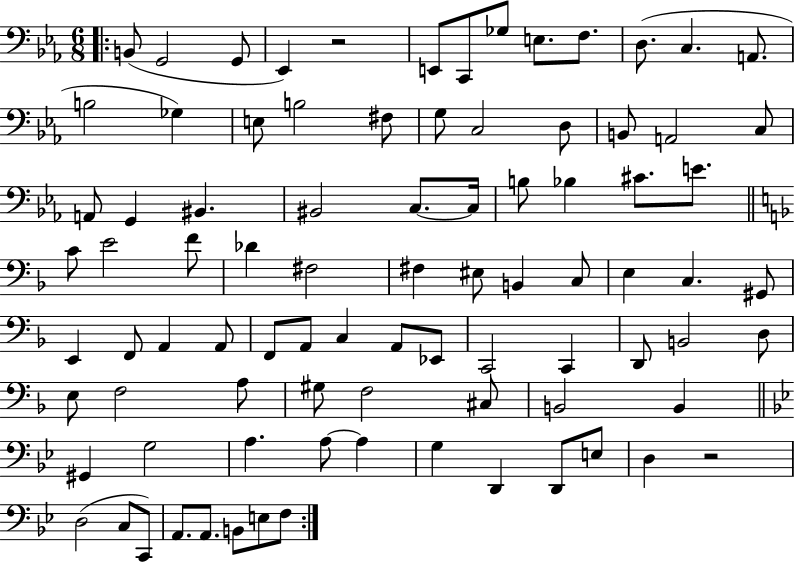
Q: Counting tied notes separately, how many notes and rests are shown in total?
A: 87